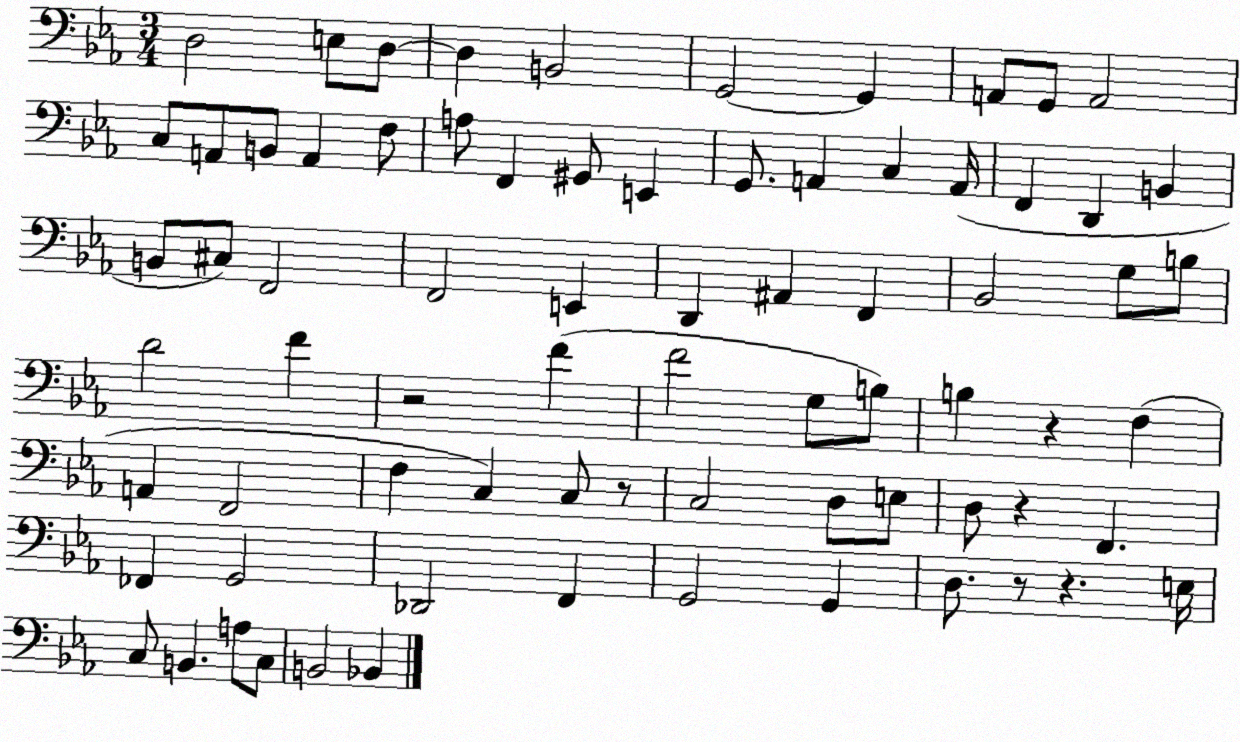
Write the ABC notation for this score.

X:1
T:
M:3/4
L:1/8
K:Eb clef=bass
D,4 =E, D,- | D,2 =B,,4 | G,,4- G,,2 | =A,, G,, =A,,4 |
C, =A,, =B,, =A,,2 F, | =A, F,,2 ^G,, =E,,2 | G,,3/2 =A,,2 C,2 (=A,,/2 | F,,2 D,,2 =B,,2 |
=B,, ^C,) F,,4 | F,,4 =E,,2 | D,,2 ^A,,2 F,,2 | B,,4 G, =B, |
D4 F2 | z4 (F2 | F4 G, =B,) | =B,2 z2 (F,2 |
=A,,2 F,,4 | F,2 C,2) C, z | C,4 D, =E, | D, z2 F,,3 |
_F,,2 G,,4 | _D,,4 F,,2 | G,,4 G,,2 | D,3/2 z z3 =E,/2 |
C, =B,,3 =A, C, | =B,,4 _B,,2 |]